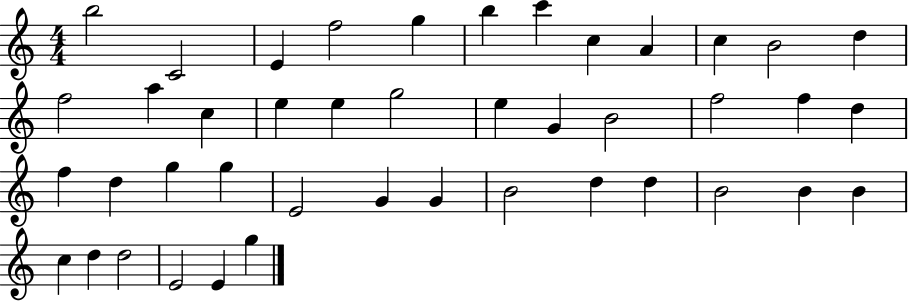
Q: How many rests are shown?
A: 0